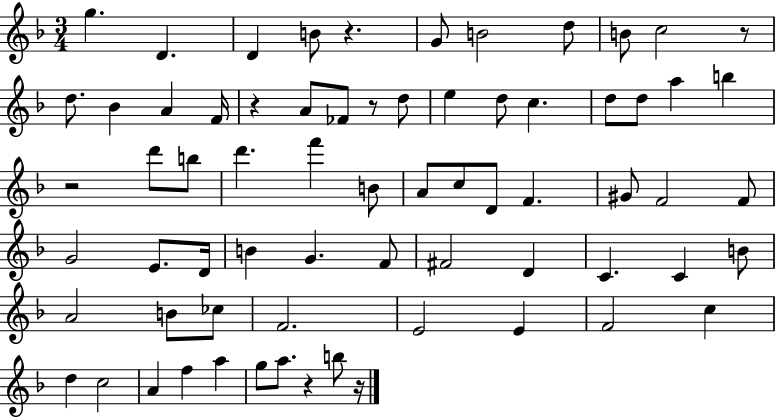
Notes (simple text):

G5/q. D4/q. D4/q B4/e R/q. G4/e B4/h D5/e B4/e C5/h R/e D5/e. Bb4/q A4/q F4/s R/q A4/e Fb4/e R/e D5/e E5/q D5/e C5/q. D5/e D5/e A5/q B5/q R/h D6/e B5/e D6/q. F6/q B4/e A4/e C5/e D4/e F4/q. G#4/e F4/h F4/e G4/h E4/e. D4/s B4/q G4/q. F4/e F#4/h D4/q C4/q. C4/q B4/e A4/h B4/e Cb5/e F4/h. E4/h E4/q F4/h C5/q D5/q C5/h A4/q F5/q A5/q G5/e A5/e. R/q B5/e R/s